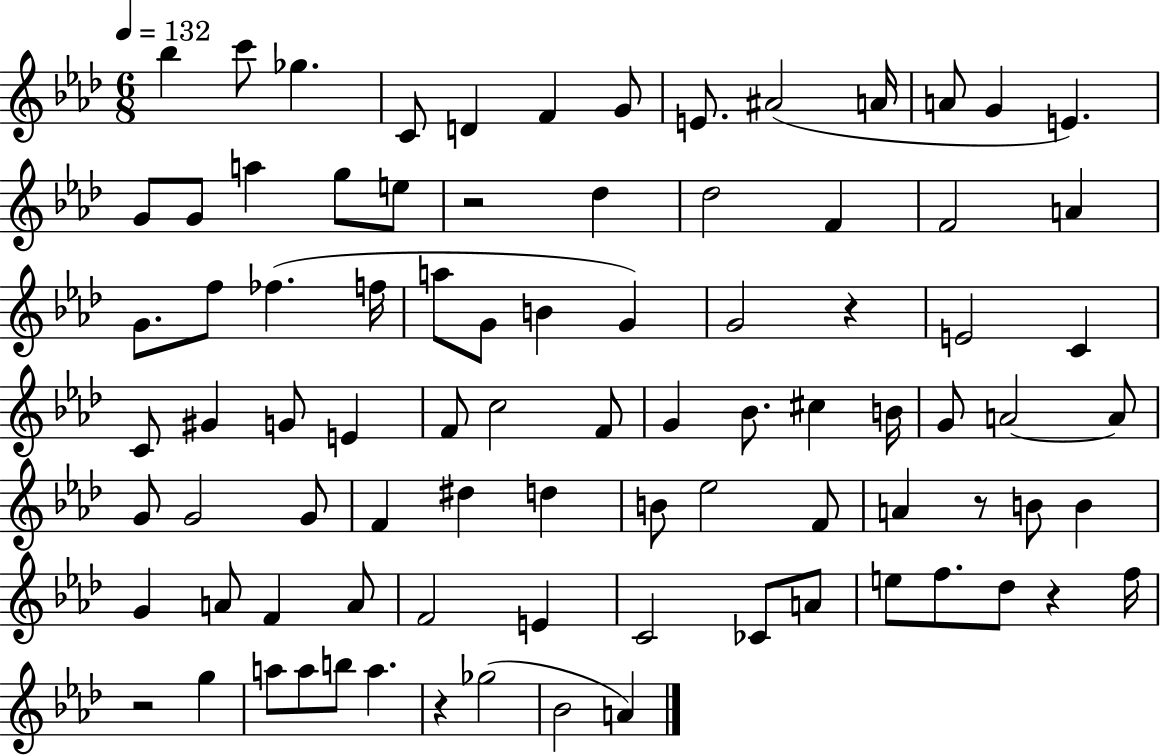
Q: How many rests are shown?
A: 6